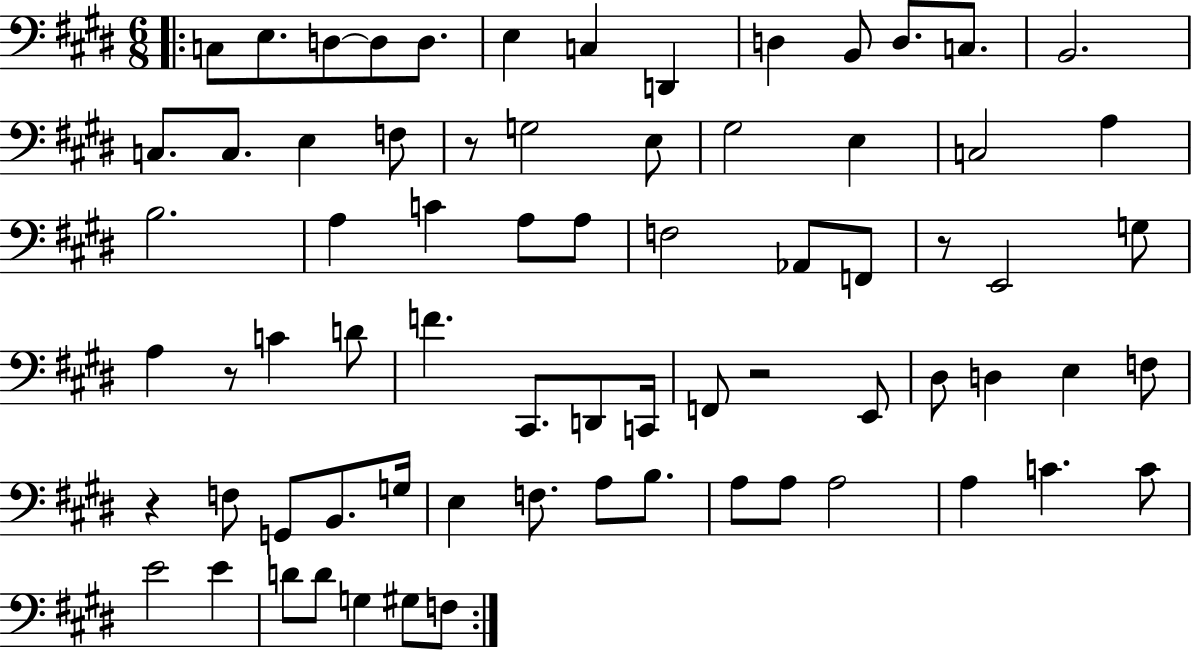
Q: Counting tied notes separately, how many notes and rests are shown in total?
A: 72